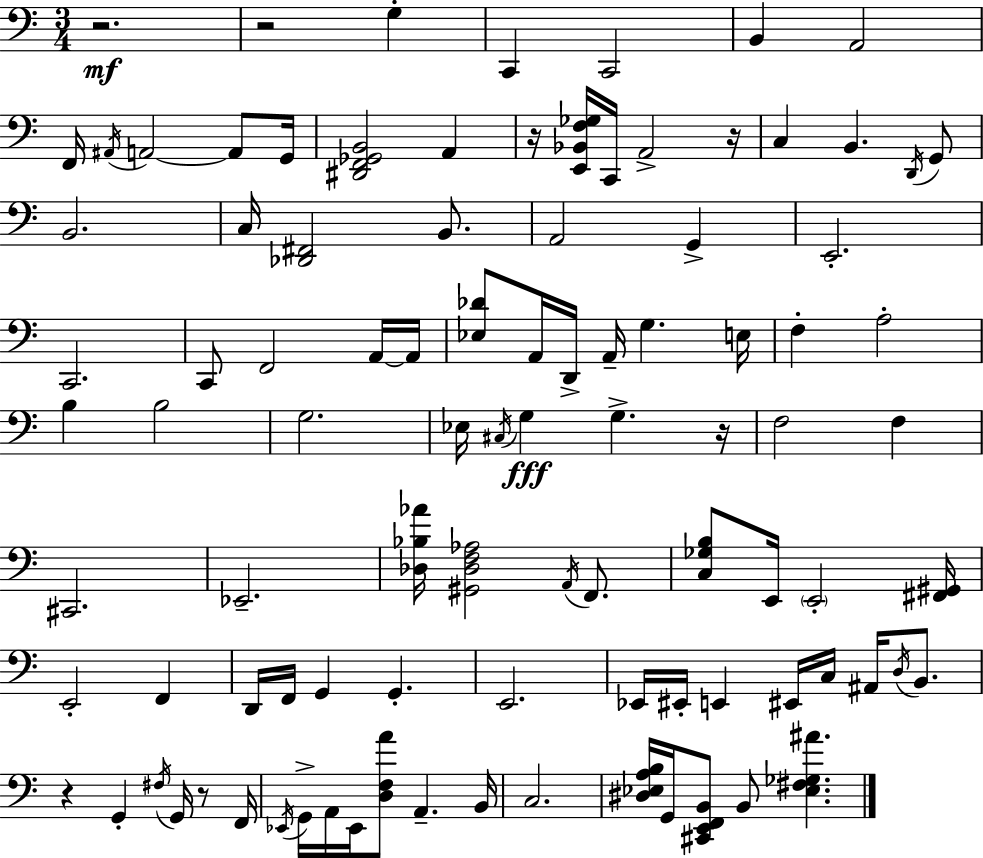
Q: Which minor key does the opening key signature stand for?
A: A minor